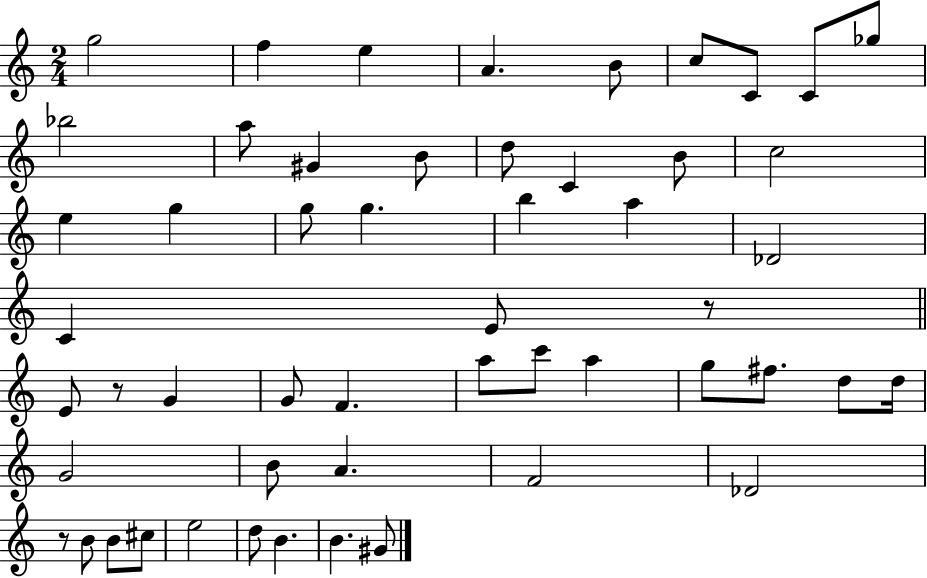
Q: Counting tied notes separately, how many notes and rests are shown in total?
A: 53